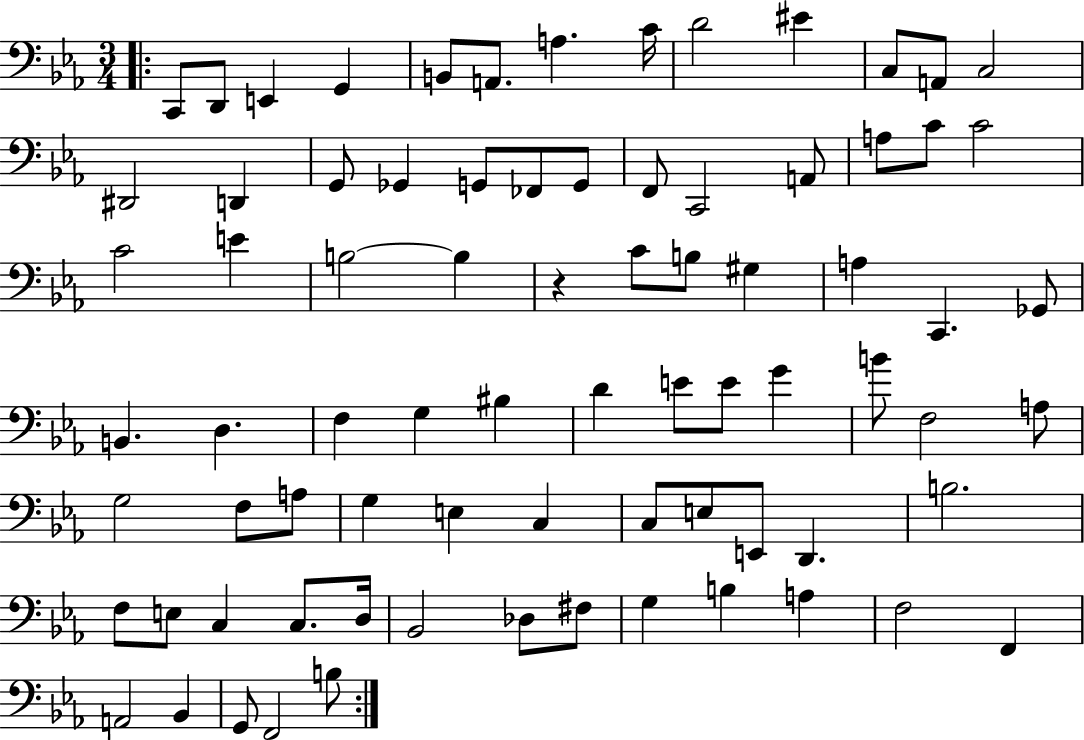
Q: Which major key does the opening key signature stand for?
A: Eb major